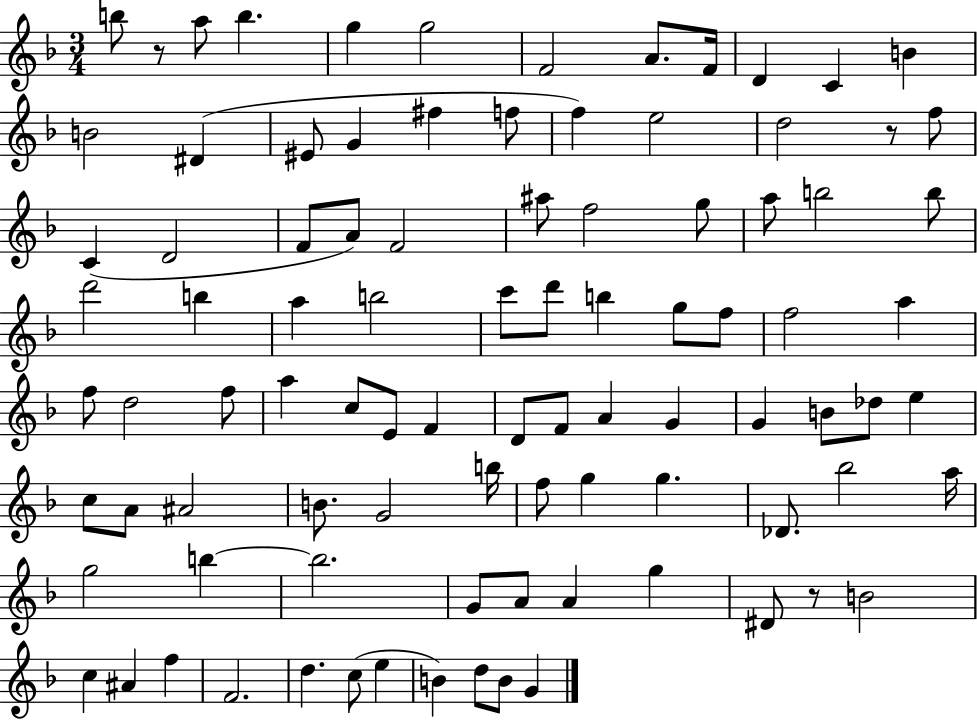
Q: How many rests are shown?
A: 3